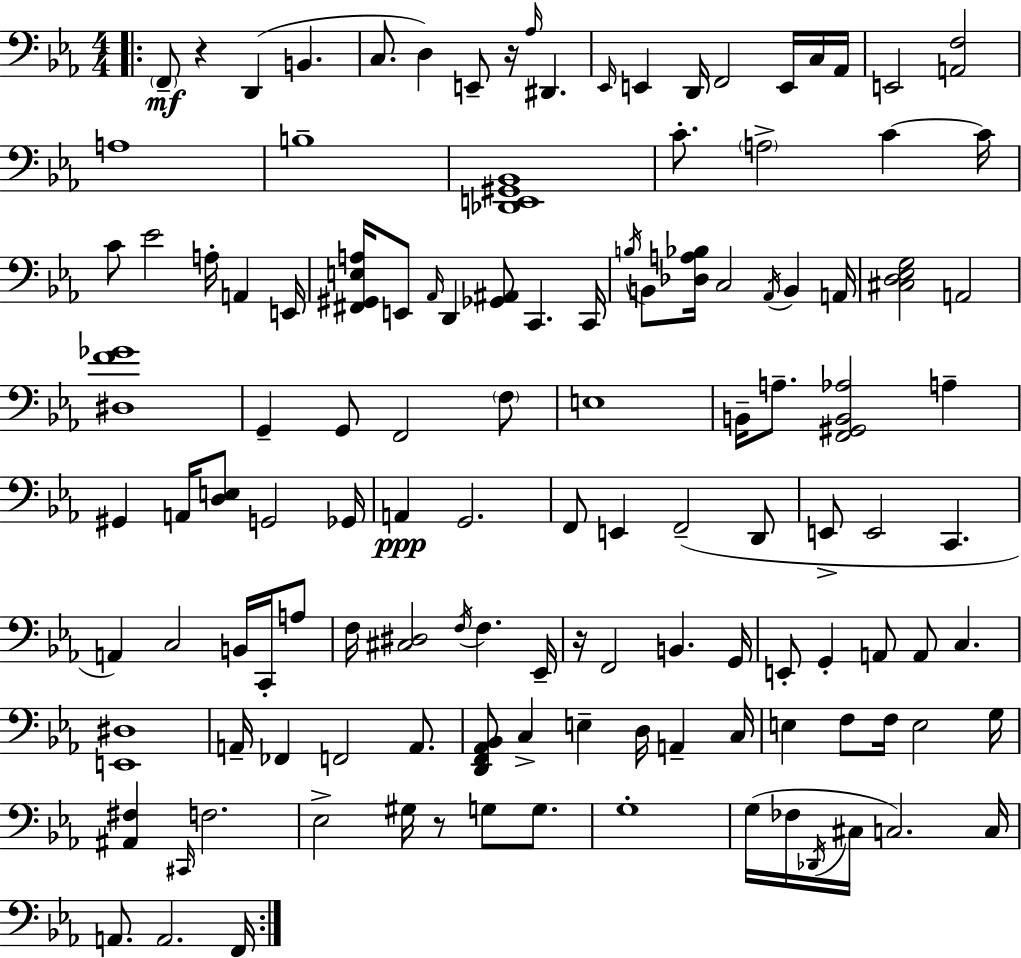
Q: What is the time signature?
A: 4/4